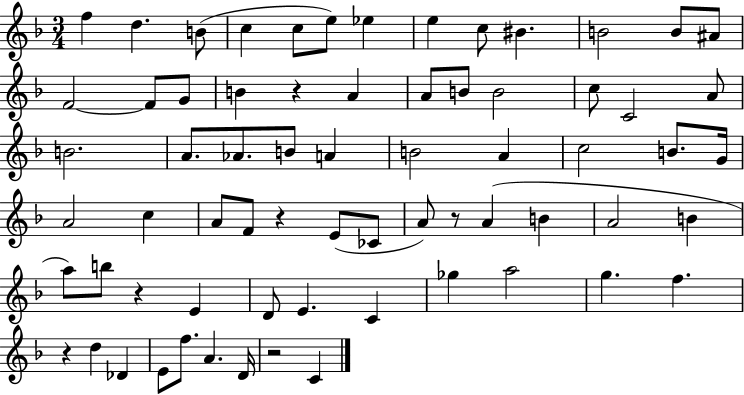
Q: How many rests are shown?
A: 6